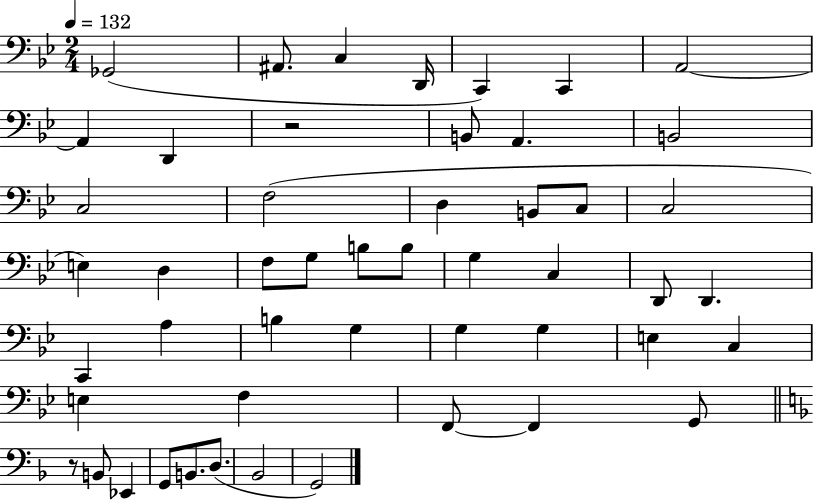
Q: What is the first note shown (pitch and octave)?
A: Gb2